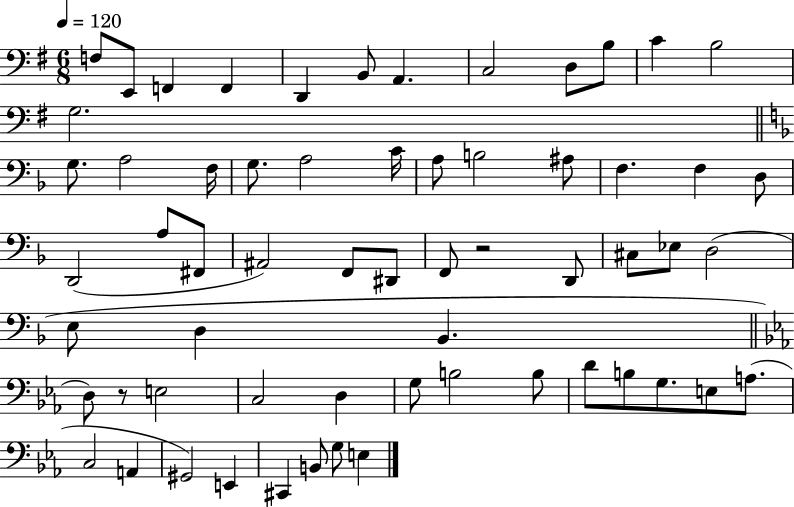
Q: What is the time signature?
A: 6/8